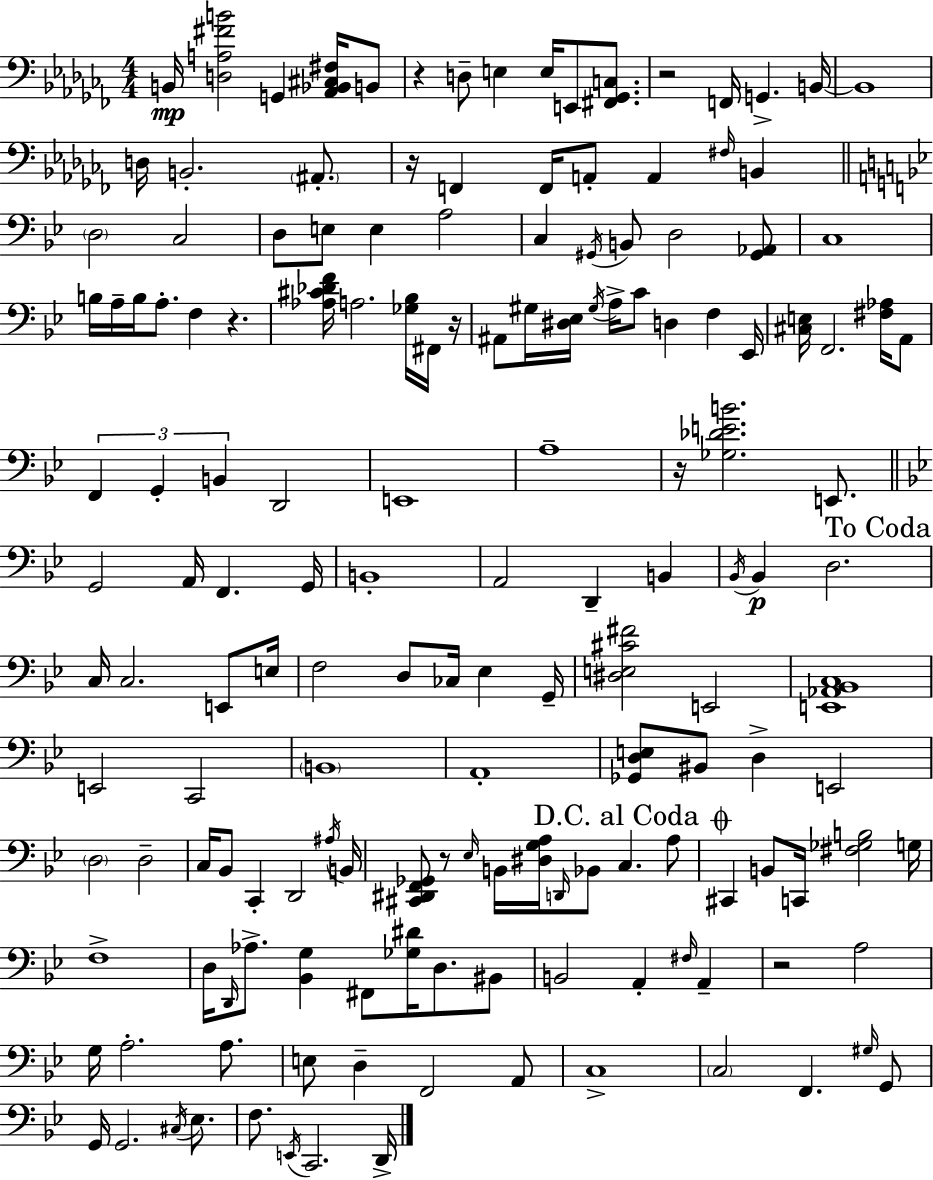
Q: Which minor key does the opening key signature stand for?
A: Ab minor